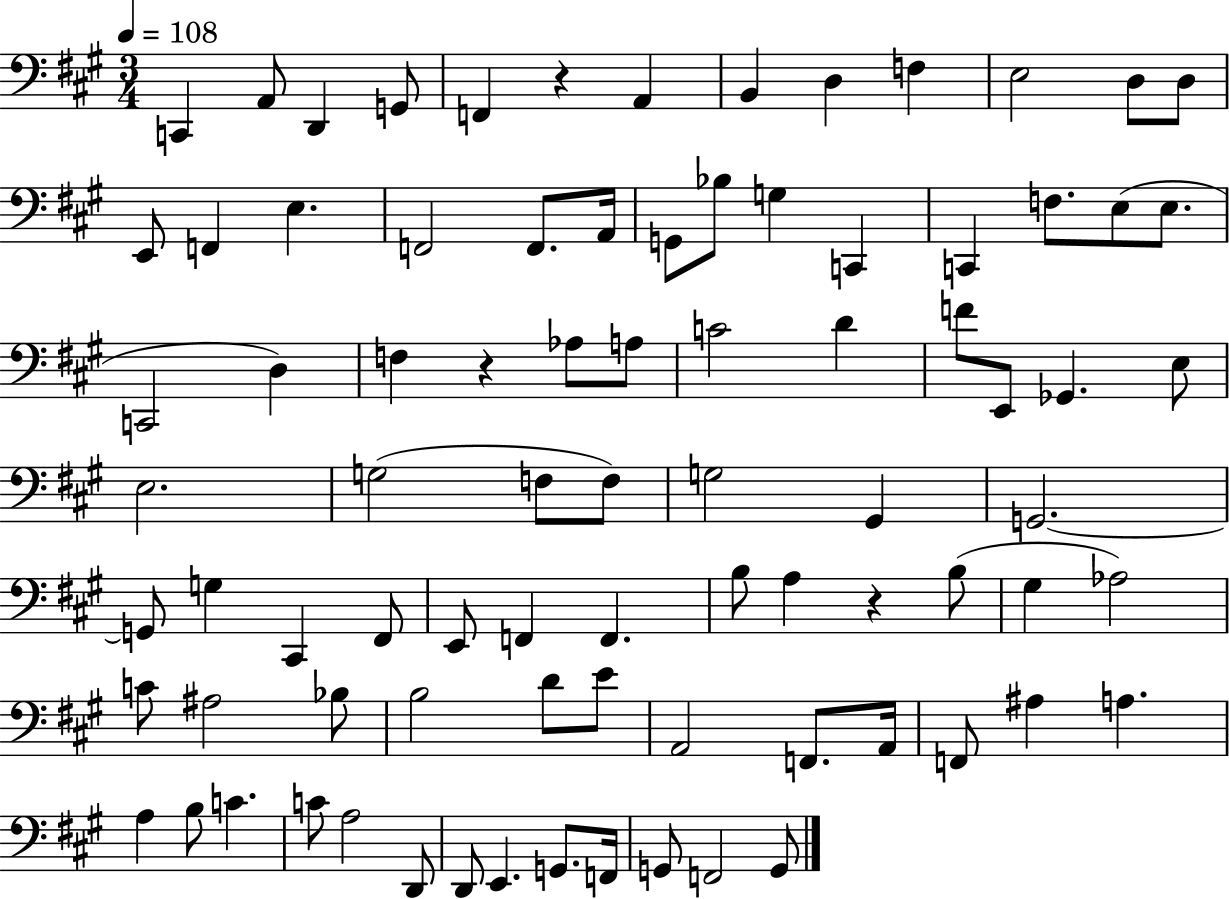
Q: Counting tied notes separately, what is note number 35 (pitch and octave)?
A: E2